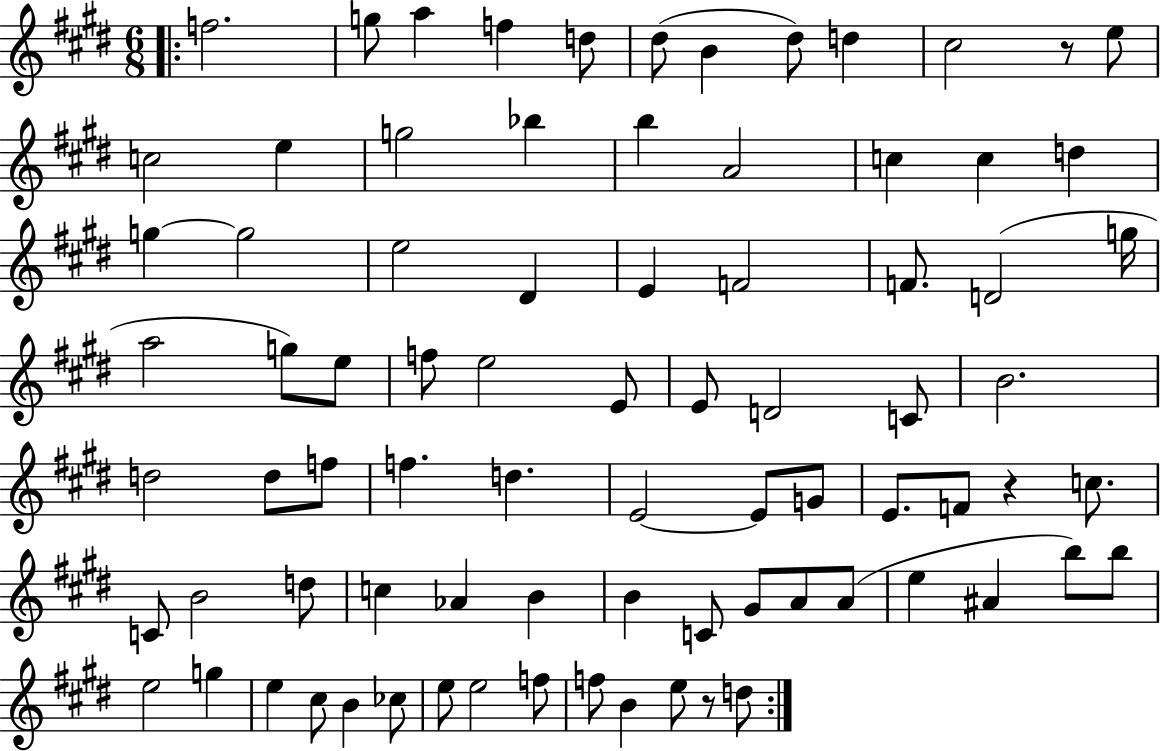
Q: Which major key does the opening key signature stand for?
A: E major